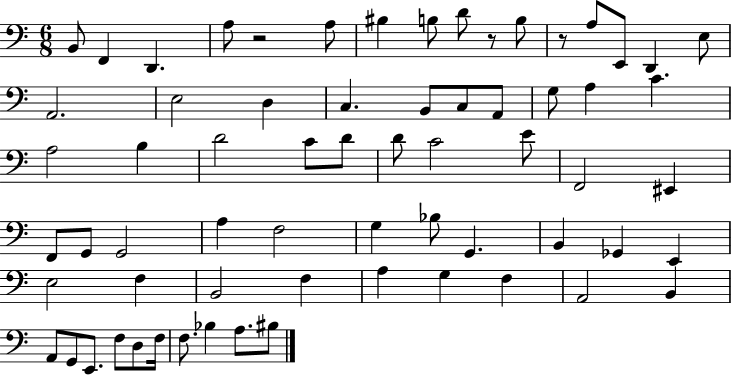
B2/e F2/q D2/q. A3/e R/h A3/e B#3/q B3/e D4/e R/e B3/e R/e A3/e E2/e D2/q E3/e A2/h. E3/h D3/q C3/q. B2/e C3/e A2/e G3/e A3/q C4/q. A3/h B3/q D4/h C4/e D4/e D4/e C4/h E4/e F2/h E#2/q F2/e G2/e G2/h A3/q F3/h G3/q Bb3/e G2/q. B2/q Gb2/q E2/q E3/h F3/q B2/h F3/q A3/q G3/q F3/q A2/h B2/q A2/e G2/e E2/e. F3/e D3/e F3/s F3/e. Bb3/q A3/e. B#3/e